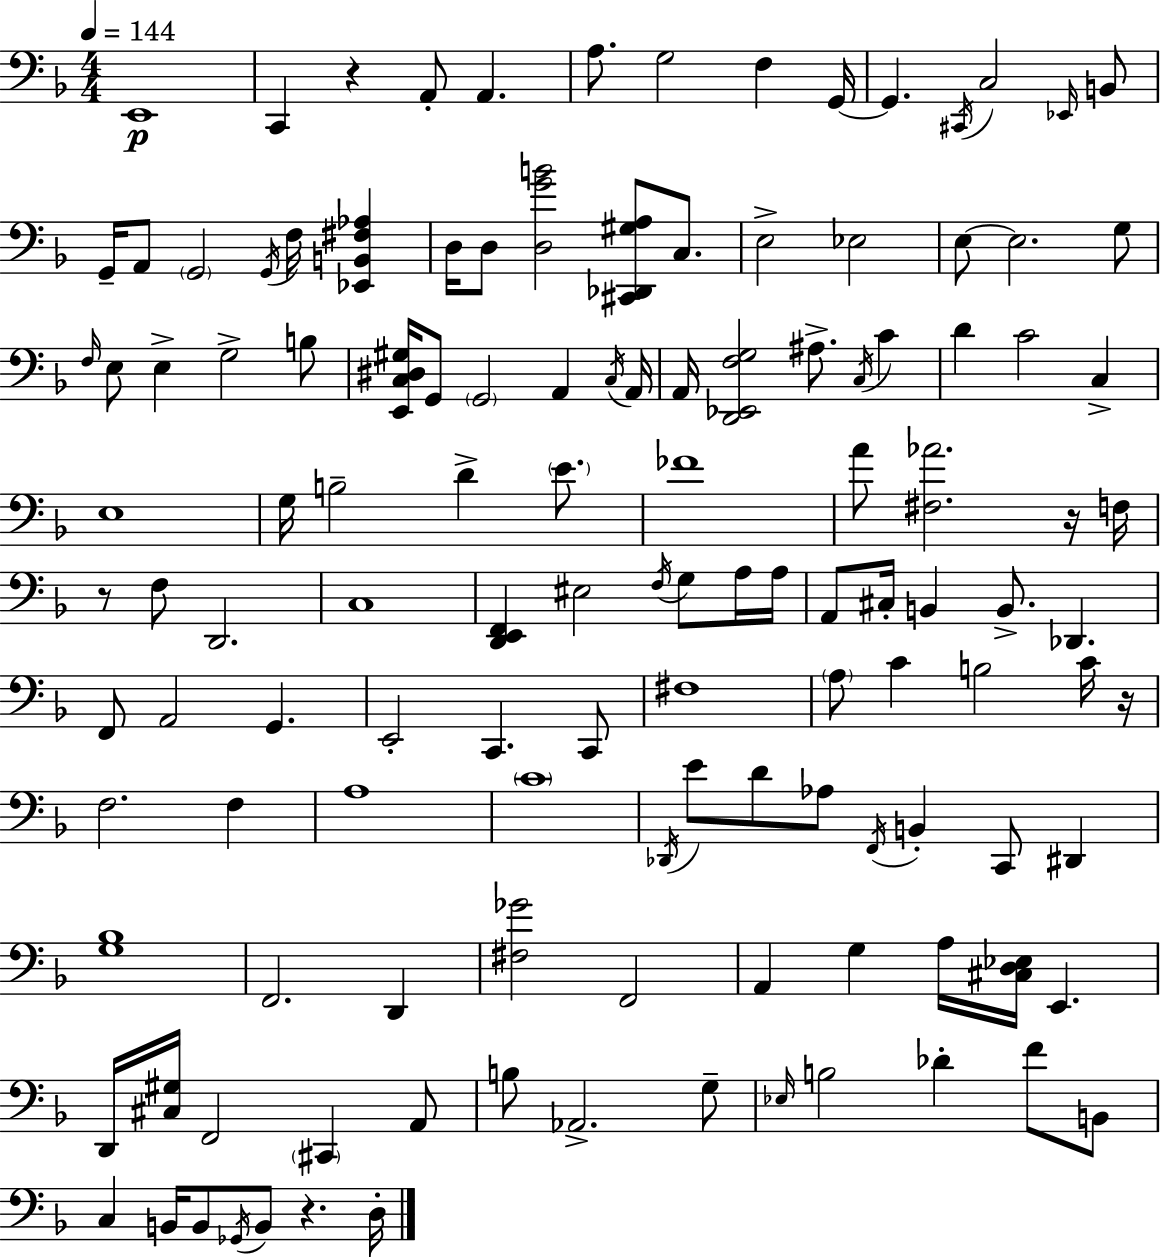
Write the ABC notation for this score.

X:1
T:
M:4/4
L:1/8
Q:1/4=144
K:F clef=bass
!p!E,,8 | C,,2 z2 .A,, A,,3 | A,3/2 G,4 F,2 G,,/2- | G,,3 {/^C,,/2} =C,4 {_E,,/2} =B,, |
!tenuto!G,,/2 A,, G,,4 {/G,,/2} F,/2 [_E,,=B,,^F,_A,]2 | D,/2 D, [D,G=B]4 [^C,,_D,,^G,A,] =C,3/2 | !accent!E,4 _E,4 | E,- E,6 G, |
{F,/2} E, !accent!E,2 !accent!G,4 =B, | [E,,C,^D,^G,]/2 =G,, =G,,4 A,,2 {/C,/2} A,,/2 | A,,/2 [D,,_E,,F,G,]4 !accent!^A,3/2 {/C,/2} C2 | D2 C4 !accent!C,2 |
E,8 | G,/2 !tenuto!=B,4 !accent!D2 E3/2 | _F8 | A [^F,_A]6 z/2 =F,/2 |
z F, D,,6 | C,8 | [D,,E,,F,,]2 ^E,4 {/F,/2} G, A,/2 A,/2 | A,, .^C,/2 =B,,2 !accent!=B,,3/2 _D,,3 |
F,, A,,4 G,,3 | .E,,4 C,,3 C,, | ^F,8 | A, C2 =B,4 C/2 z/2 |
F,6 F,2 | A,8 | C8 | {/_D,,/2} E =D _A, {/F,,/2} .=B,,2 C,, ^D,,2 |
[G,B,]8 | F,,6 D,,2 | [^F,_G]4 =F,,4 | A,,2 G,2 A,/2 [^C,D,_E,]/2 =E,,3 |
D,,/2 [^C,^G,]/2 F,,4 ^C,,2 A,, | =B, !accent!_A,,6 !tenuto!G, | {_E,/2} =B,4 ._D2 F =B,, | C,2 =B,,/2 =B,, {/_G,,/2} =B,, z3 .D,/2 |]